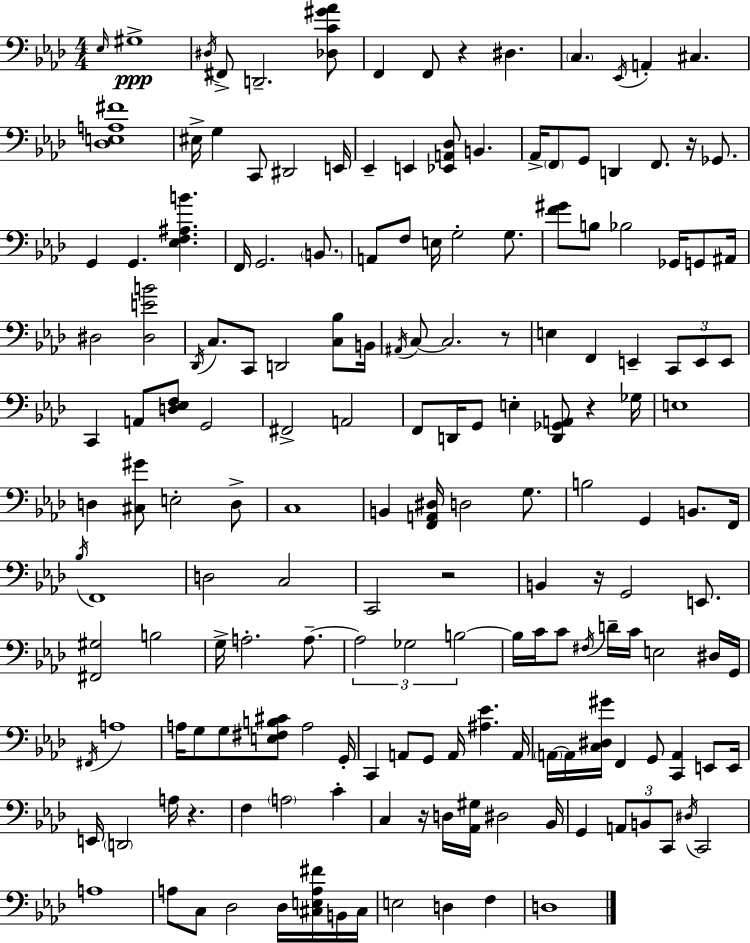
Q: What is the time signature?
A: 4/4